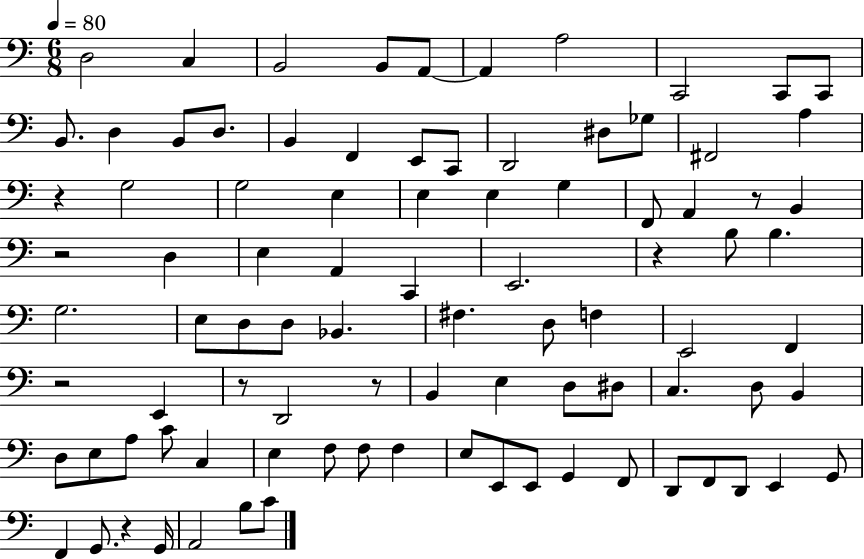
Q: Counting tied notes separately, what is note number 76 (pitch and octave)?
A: E2